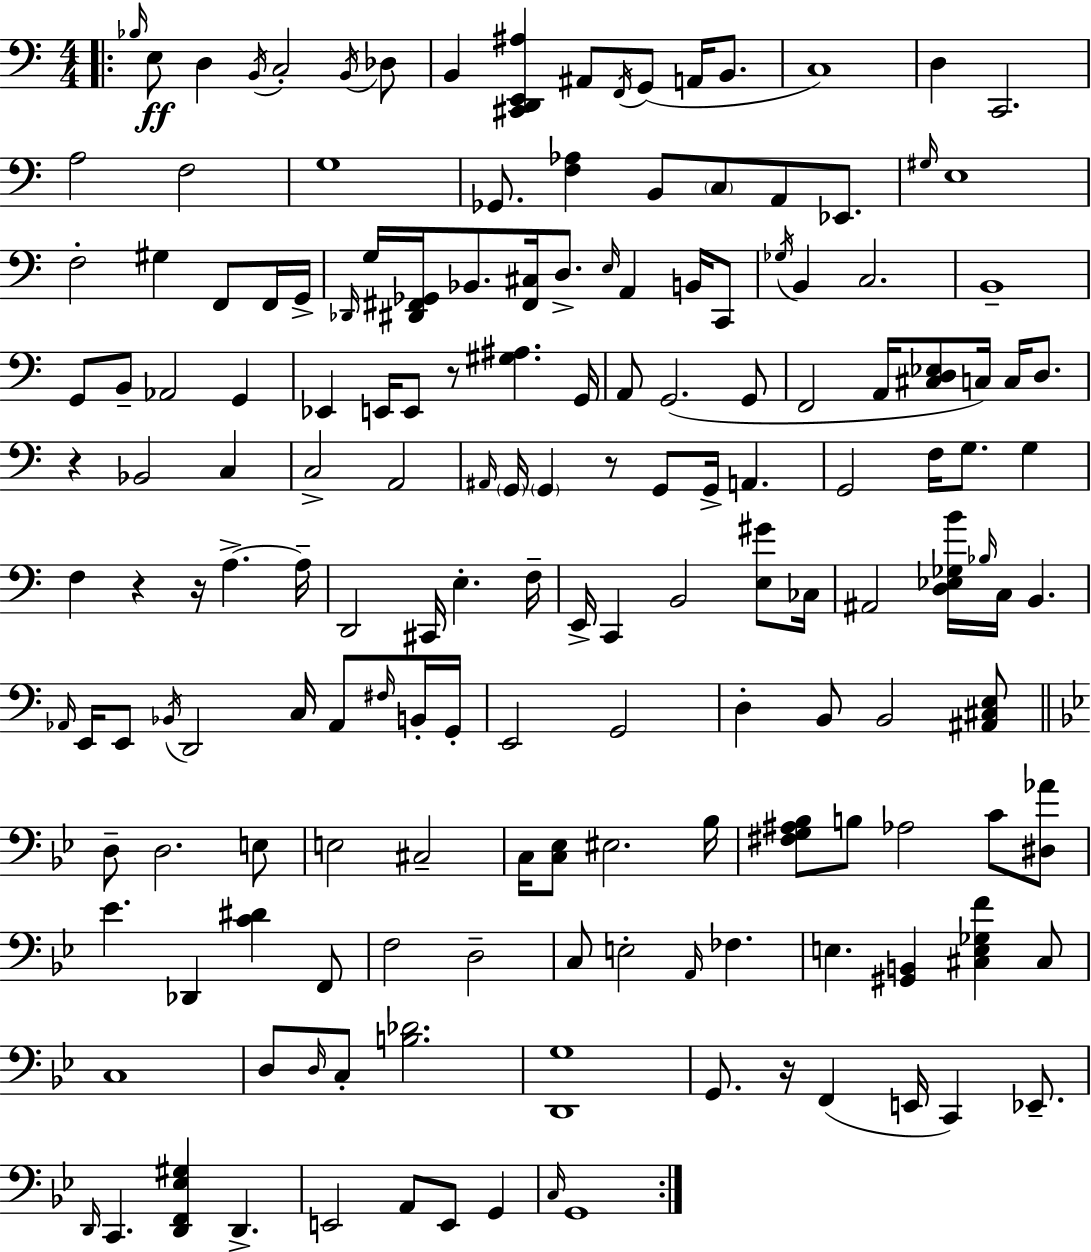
X:1
T:
M:4/4
L:1/8
K:Am clef=bass
|: {_B,/2} !ff!E, D,2 {/=B,,/2} .C,4 {/=B,,/2} _D, | B,,2 [^C,,D,,E,,^A,]2 ^A,, {/F,,/2} (G,, =A,,/2 B,,3/2 | C,8) | D,2 C,,6 |
A,4 F,4 | G,8 | _G,,3/2 [F,_A,]2 B,, C, =A,, _E,,3/2 | {^G,/2} E,8 |
.F,4 ^G,2 F,, F,,/2 !accent!=G,,/2 | {_D,,/2} G,/2 [^D,,^F,,_G,,]/2 _B,,3/2 [^F,,^C,]/2 !accent!=D,3/2 {E,/2} A,,2 =B,,/2 =C,, | {/_G,/2} B,,2 C,6 | !tenuto!B,,8 |
G,, !tenuto!B,, _A,,4 G,,2 | _E,,2 =E,,/2 =E,, z [^G,^A,]3 =G,,/2 | A,, (G,,6 G,, | F,,4 A,,/2 [^C,D,_E,] =C,/2) =C,/2 D,3/2 |
z2 _B,,4 C,2 | !accent!C,4 A,,4 | {^A,,/2} G,,/2 G,,2 z G,, !accent!G,,/2 =A,,3 | G,,4 F,/2 G,3/2 G,2 |
F,2 z2 z/2 !accent!A,3- !tenuto!A,/2 | D,,4 ^C,,/2 .E,3 !tenuto!F,/2 | !accent!E,,/2 C,,2 B,,4 [E,^G] _C,/2 | ^A,,4 [D,_E,_G,B]/2 {_B,/2} C,/2 =B,,3 |
{_A,,/2} E,,/2 E,, {/_B,,/2} D,,4 C,/2 _A,, {^F,/2} .=B,,/2 .G,,/2 | E,,4 G,,4 | .D,2 B,, B,,4 [^A,,^C,E,] ||
K:Bb clef=bass
!tenuto!D, D,6 =E, | =E,4 !tenuto!^C,4 | C,/2 [C,E,] ^E,6 B,/2 | [^F,G,^A,B,] =B, _A,4 C [^D,_A] |
E3 _D,,2 [C^D]2 F,, | F,4 !tenuto!D,4 | C, .=E,4 {A,,/2} _F,3 | =E,3 [^G,,=B,,]2 [^C,=E,_G,F]2 ^C, |
C,8 | D, {D,/2} .C, [=B,_D]6 | [D,,G,]8 | G,,3/2 z/2 (F,,2 =E,,/2 C,,2) !tenuto!_E,,3/2 |
{D,,/2} C,,3 [D,,F,,E,^G,]2 !accent!D,,3 | =E,,4 A,, =E,, G,,2 | {C,/2} G,,8 :|